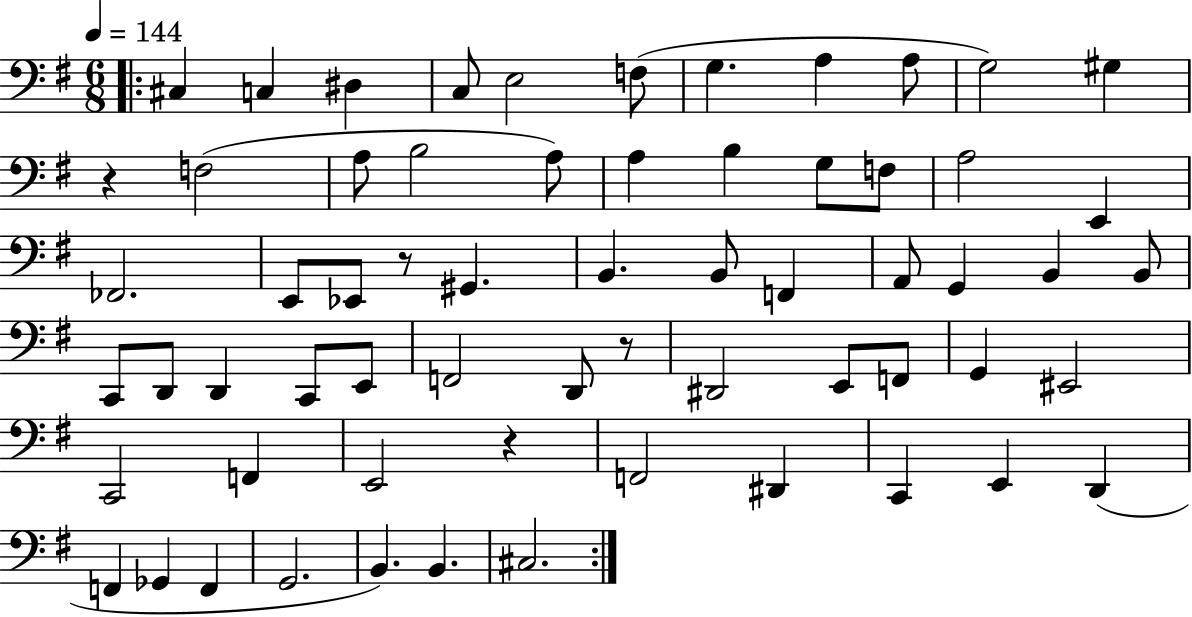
X:1
T:
M:6/8
L:1/8
Q:1/4=144
K:G clef=bass
|: ^C,2 =C,2 ^D,2 | C, E,4 (=F, | G,3 A,2 A, | G,4) ^G,2 |
z2 (=F,4 | A, B,4 A,) | A,2 B,2 G, =F, | A,4 E,,2 |
_F,,6 | E,, _E,, z ^G,,3 | B,,3 B,, =F,,2 | A,, G,,2 B,,2 B,, |
C,, D,, D,,2 C,, E,, | =F,,4 D,, z | ^D,,4 E,, =F,, | G,,2 ^E,,4 |
C,,4 =F,,2 | E,,4 z2 | =F,,4 ^D,,2 | C,,2 E,,2 (D,,2 |
=F,,2 _G,,2 =F,,2 | G,,6 | B,,3) B,,3 | ^C,6 :|